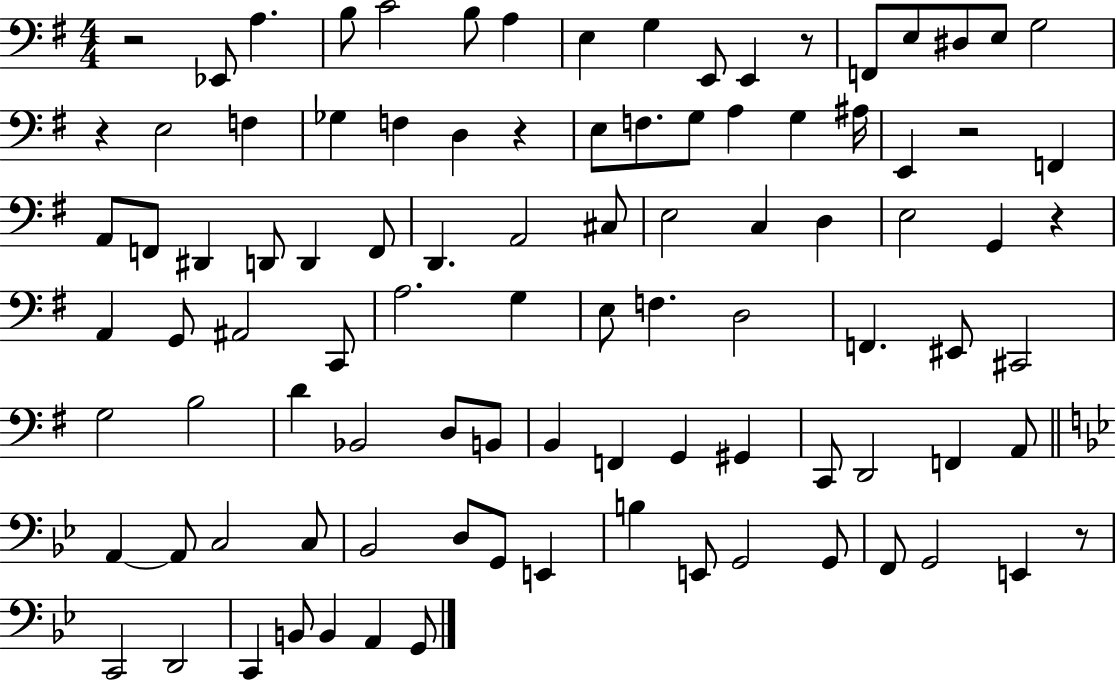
R/h Eb2/e A3/q. B3/e C4/h B3/e A3/q E3/q G3/q E2/e E2/q R/e F2/e E3/e D#3/e E3/e G3/h R/q E3/h F3/q Gb3/q F3/q D3/q R/q E3/e F3/e. G3/e A3/q G3/q A#3/s E2/q R/h F2/q A2/e F2/e D#2/q D2/e D2/q F2/e D2/q. A2/h C#3/e E3/h C3/q D3/q E3/h G2/q R/q A2/q G2/e A#2/h C2/e A3/h. G3/q E3/e F3/q. D3/h F2/q. E#2/e C#2/h G3/h B3/h D4/q Bb2/h D3/e B2/e B2/q F2/q G2/q G#2/q C2/e D2/h F2/q A2/e A2/q A2/e C3/h C3/e Bb2/h D3/e G2/e E2/q B3/q E2/e G2/h G2/e F2/e G2/h E2/q R/e C2/h D2/h C2/q B2/e B2/q A2/q G2/e